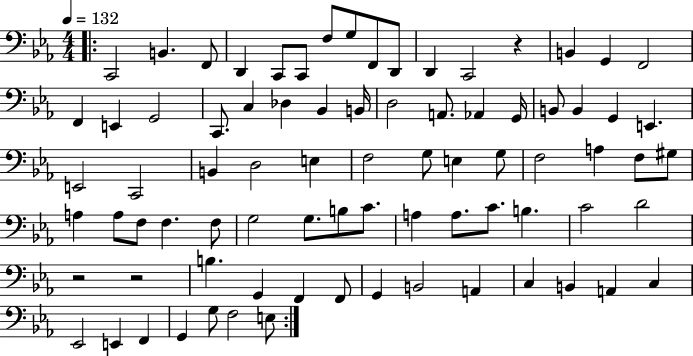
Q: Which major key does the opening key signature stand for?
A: Eb major